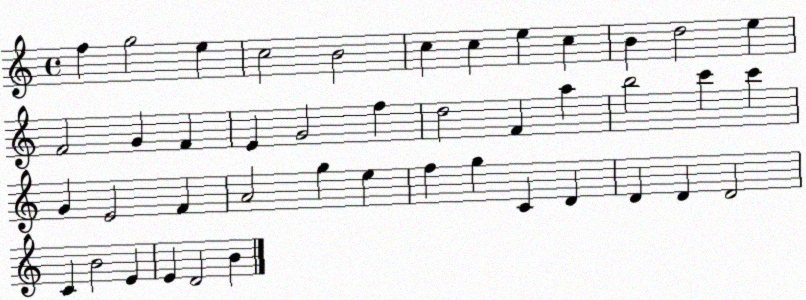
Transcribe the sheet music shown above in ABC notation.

X:1
T:
M:C
L:1/8
K:C
f2 g4 e2 | c4 B4 | c2 c2 e2 c2 | B2 d4 e2 |
F4 G2 F2 | E2 G4 f2 | d4 F2 a2 | b4 c'2 c'2 |
G2 E4 F2 | A4 g2 e2 | f2 g2 C2 D2 | D2 D2 D4 |
C2 B4 E2 | E2 D4 B2 |]